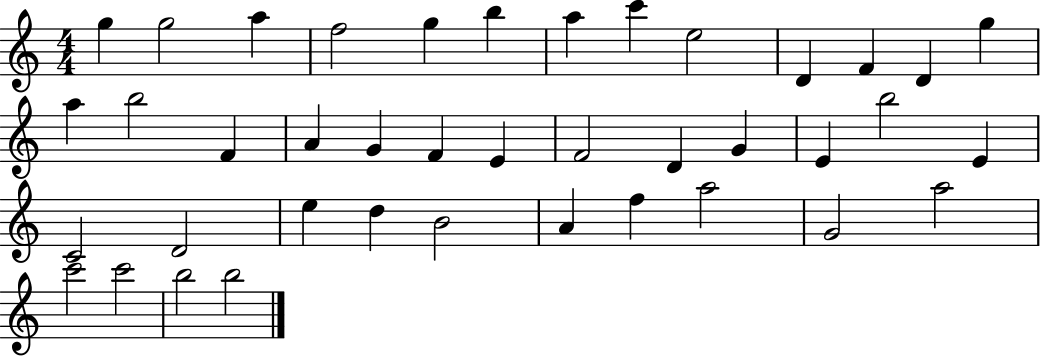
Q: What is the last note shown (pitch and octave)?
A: B5